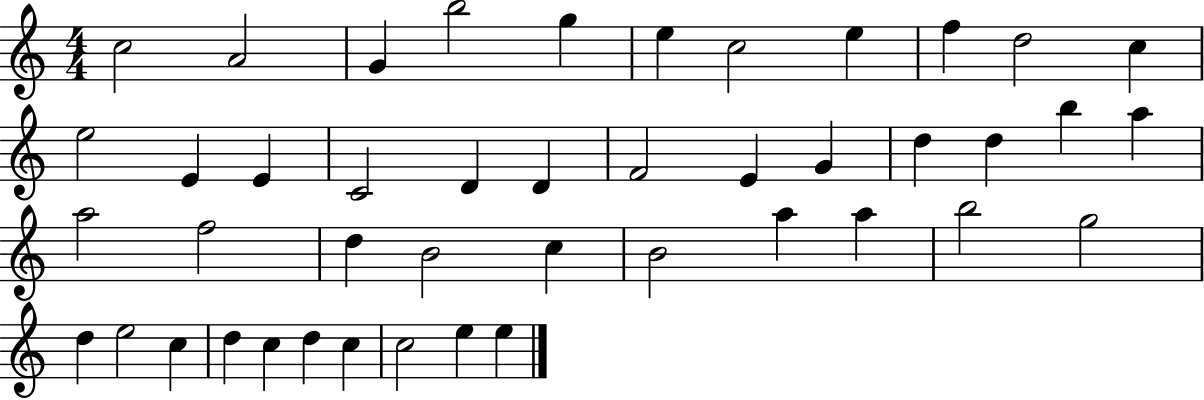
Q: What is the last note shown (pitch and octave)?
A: E5